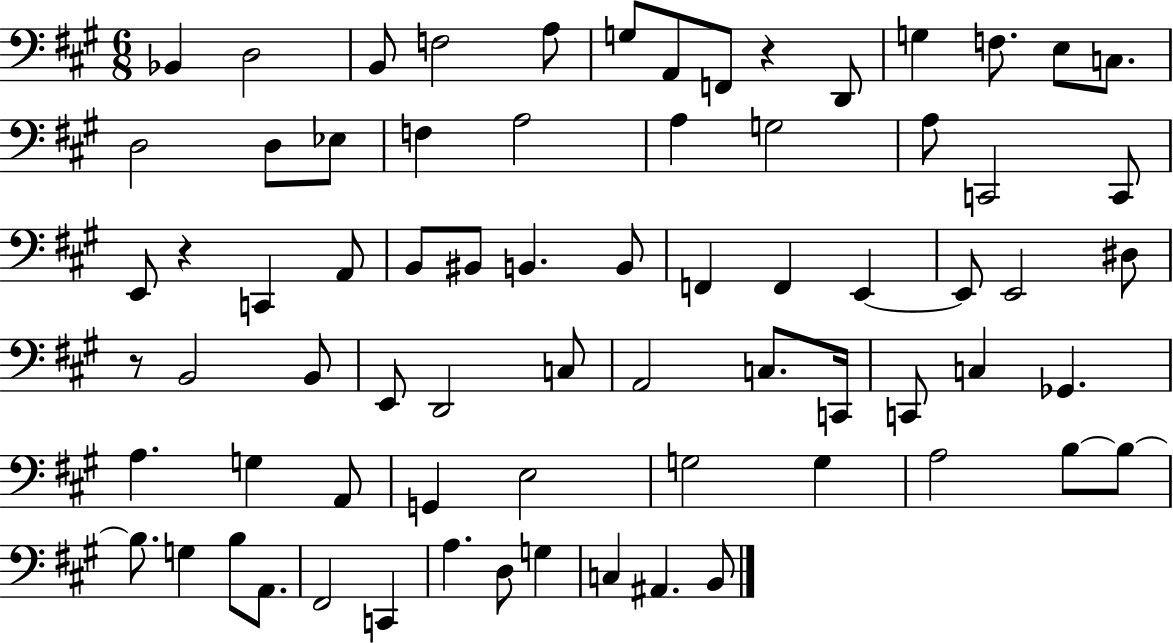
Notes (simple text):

Bb2/q D3/h B2/e F3/h A3/e G3/e A2/e F2/e R/q D2/e G3/q F3/e. E3/e C3/e. D3/h D3/e Eb3/e F3/q A3/h A3/q G3/h A3/e C2/h C2/e E2/e R/q C2/q A2/e B2/e B#2/e B2/q. B2/e F2/q F2/q E2/q E2/e E2/h D#3/e R/e B2/h B2/e E2/e D2/h C3/e A2/h C3/e. C2/s C2/e C3/q Gb2/q. A3/q. G3/q A2/e G2/q E3/h G3/h G3/q A3/h B3/e B3/e B3/e. G3/q B3/e A2/e. F#2/h C2/q A3/q. D3/e G3/q C3/q A#2/q. B2/e